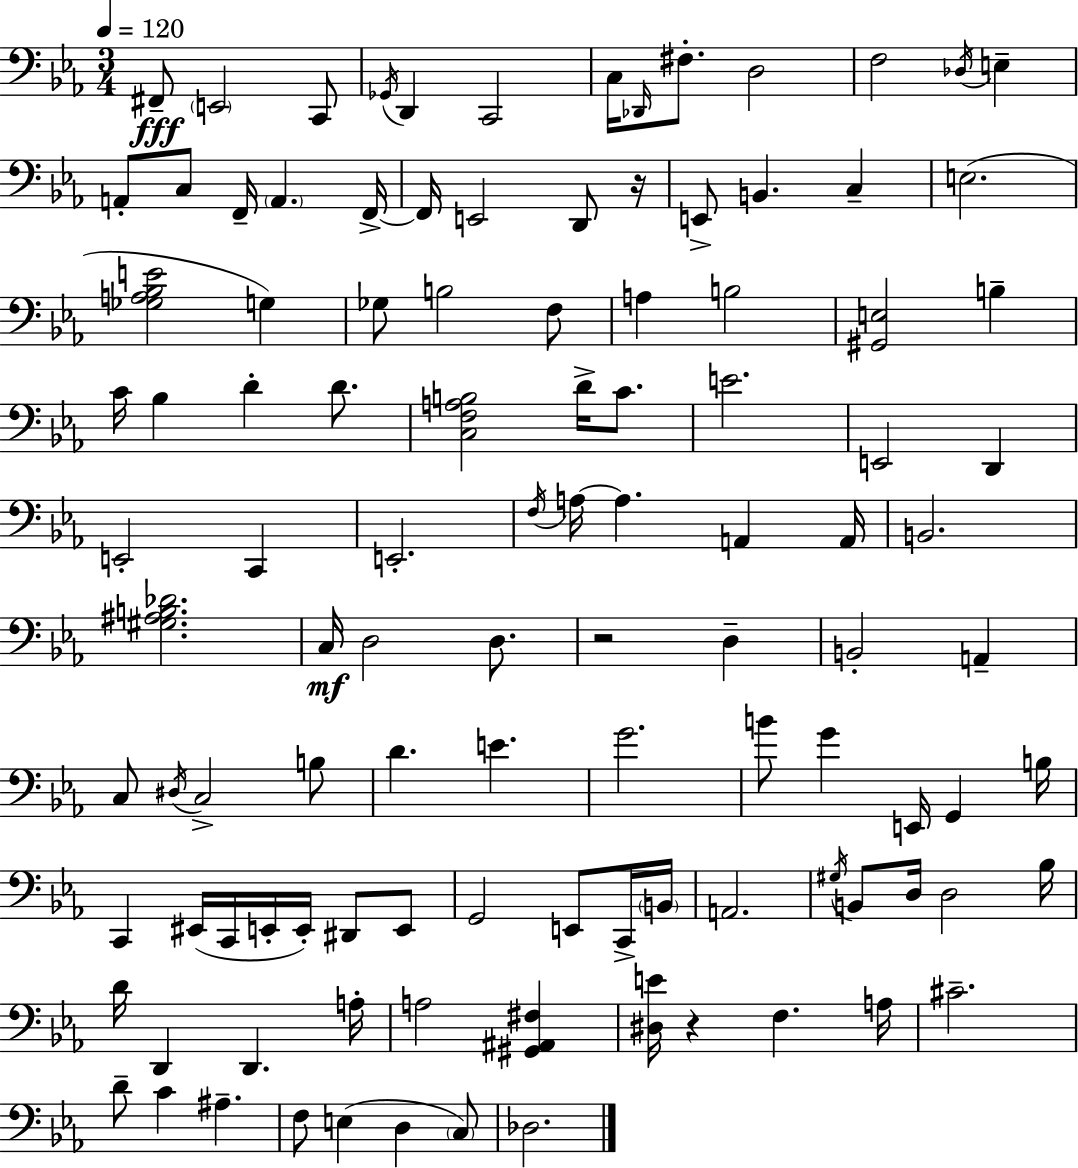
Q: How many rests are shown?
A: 3